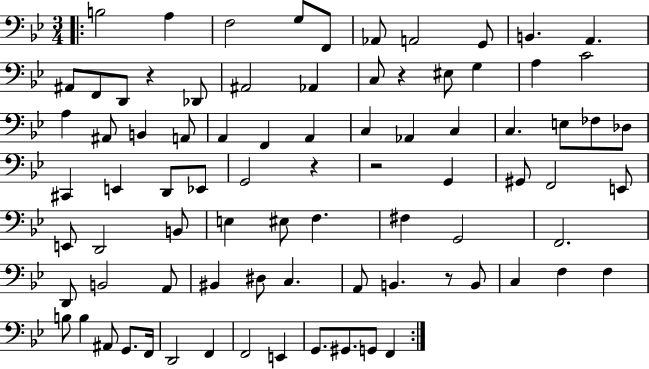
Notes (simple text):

B3/h A3/q F3/h G3/e F2/e Ab2/e A2/h G2/e B2/q. A2/q. A#2/e F2/e D2/e R/q Db2/e A#2/h Ab2/q C3/e R/q E#3/e G3/q A3/q C4/h A3/q A#2/e B2/q A2/e A2/q F2/q A2/q C3/q Ab2/q C3/q C3/q. E3/e Fb3/e Db3/e C#2/q E2/q D2/e Eb2/e G2/h R/q R/h G2/q G#2/e F2/h E2/e E2/e D2/h B2/e E3/q E#3/e F3/q. F#3/q G2/h F2/h. D2/e B2/h A2/e B#2/q D#3/e C3/q. A2/e B2/q. R/e B2/e C3/q F3/q F3/q B3/e B3/q A#2/e G2/e. F2/s D2/h F2/q F2/h E2/q G2/e. G#2/e. G2/e F2/q